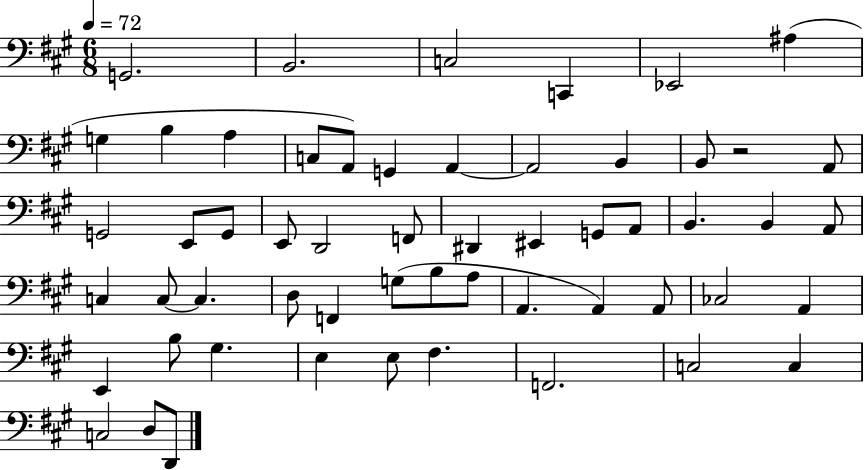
G2/h. B2/h. C3/h C2/q Eb2/h A#3/q G3/q B3/q A3/q C3/e A2/e G2/q A2/q A2/h B2/q B2/e R/h A2/e G2/h E2/e G2/e E2/e D2/h F2/e D#2/q E#2/q G2/e A2/e B2/q. B2/q A2/e C3/q C3/e C3/q. D3/e F2/q G3/e B3/e A3/e A2/q. A2/q A2/e Cb3/h A2/q E2/q B3/e G#3/q. E3/q E3/e F#3/q. F2/h. C3/h C3/q C3/h D3/e D2/e